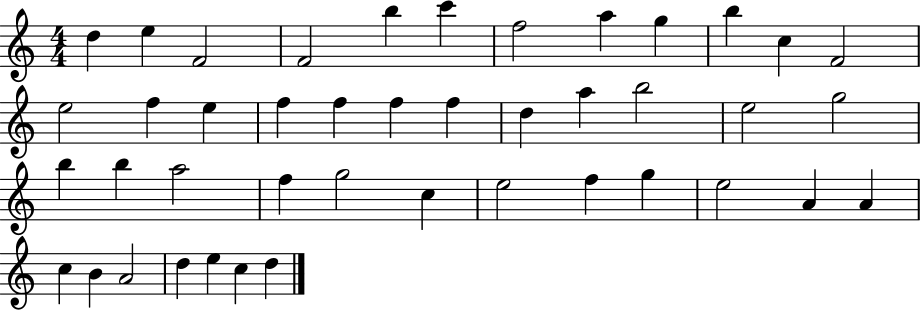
{
  \clef treble
  \numericTimeSignature
  \time 4/4
  \key c \major
  d''4 e''4 f'2 | f'2 b''4 c'''4 | f''2 a''4 g''4 | b''4 c''4 f'2 | \break e''2 f''4 e''4 | f''4 f''4 f''4 f''4 | d''4 a''4 b''2 | e''2 g''2 | \break b''4 b''4 a''2 | f''4 g''2 c''4 | e''2 f''4 g''4 | e''2 a'4 a'4 | \break c''4 b'4 a'2 | d''4 e''4 c''4 d''4 | \bar "|."
}